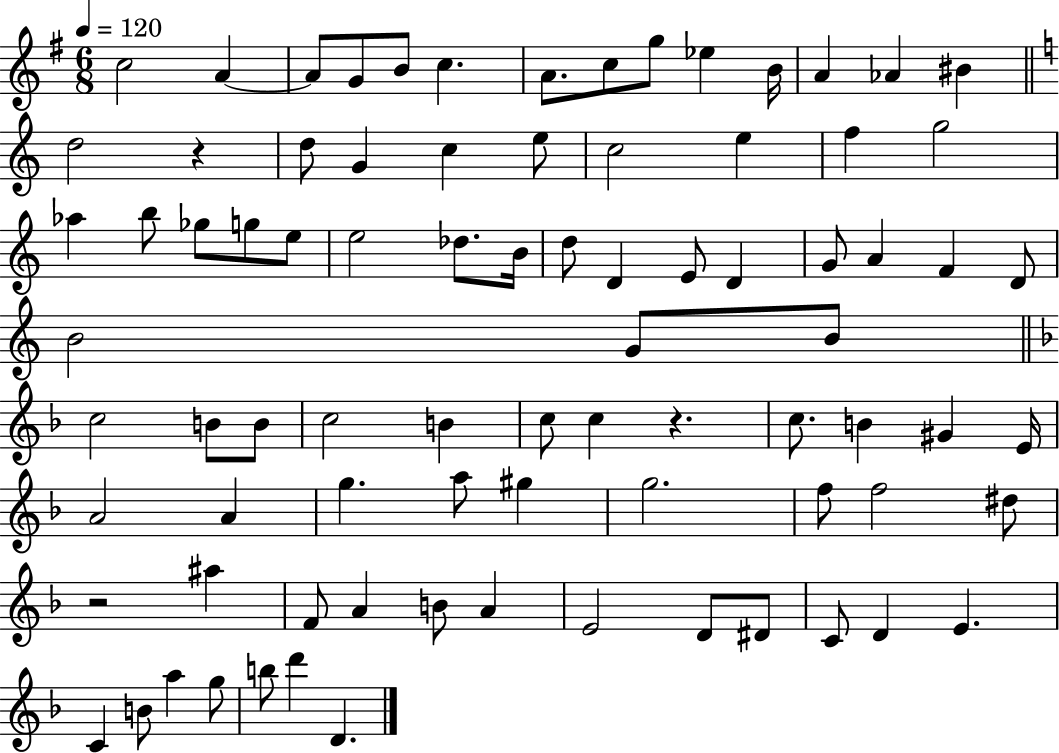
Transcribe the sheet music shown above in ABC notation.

X:1
T:
M:6/8
L:1/8
Q:1/4=120
K:G
c4 A2- | A G B c3 | A3/2 c g _e2 B/2 | A2 _A2 ^B2 ||
K:C
d4 z2 | d G2 c2 e | c4 e2 | f2 g4 |
_a2 b _g =g e | e4 _d3/2 B/2 | d D2 E D2 | G A2 F2 D |
B4 G B ||
K:F
c4 =B =B | c4 =B2 | c c2 z3 | c3/2 =B2 ^G2 E/2 |
A4 A2 | g3 a ^g2 | g6 | f f4 ^d |
z4 ^a2 | F A2 =B A2 | E4 D ^D | C D2 E3 |
C2 =B a2 g | =b d'2 D3 |]